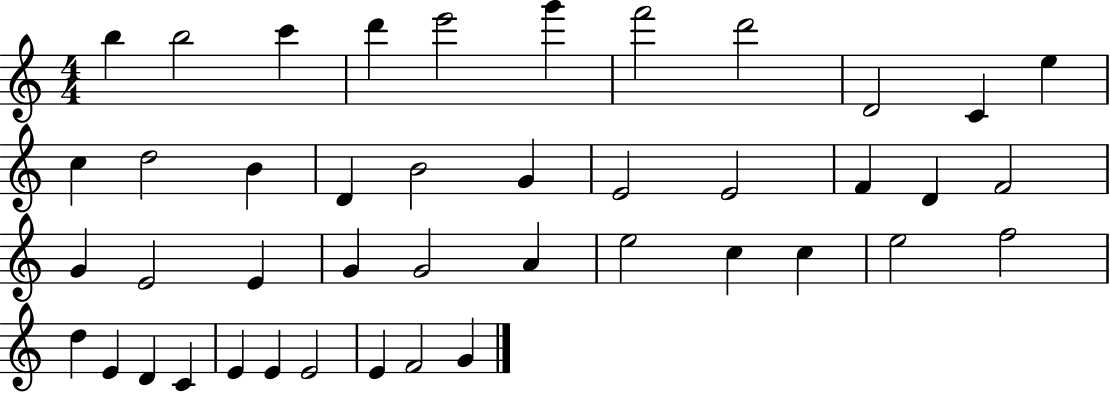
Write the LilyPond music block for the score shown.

{
  \clef treble
  \numericTimeSignature
  \time 4/4
  \key c \major
  b''4 b''2 c'''4 | d'''4 e'''2 g'''4 | f'''2 d'''2 | d'2 c'4 e''4 | \break c''4 d''2 b'4 | d'4 b'2 g'4 | e'2 e'2 | f'4 d'4 f'2 | \break g'4 e'2 e'4 | g'4 g'2 a'4 | e''2 c''4 c''4 | e''2 f''2 | \break d''4 e'4 d'4 c'4 | e'4 e'4 e'2 | e'4 f'2 g'4 | \bar "|."
}